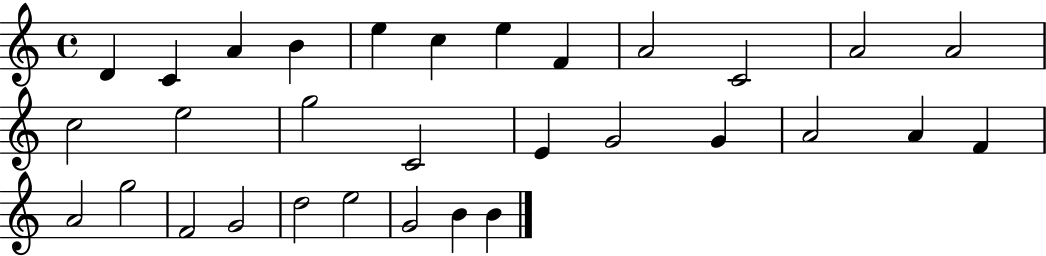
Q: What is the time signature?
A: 4/4